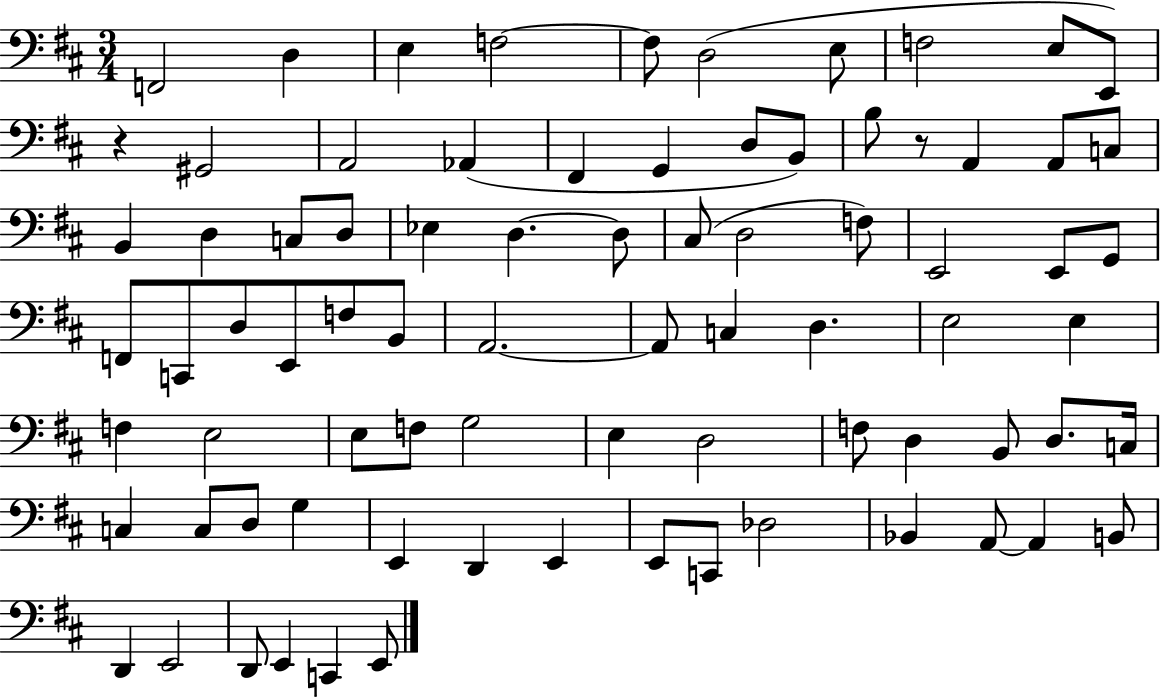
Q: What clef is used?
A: bass